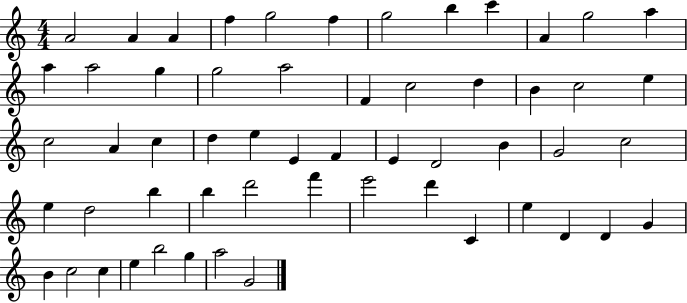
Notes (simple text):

A4/h A4/q A4/q F5/q G5/h F5/q G5/h B5/q C6/q A4/q G5/h A5/q A5/q A5/h G5/q G5/h A5/h F4/q C5/h D5/q B4/q C5/h E5/q C5/h A4/q C5/q D5/q E5/q E4/q F4/q E4/q D4/h B4/q G4/h C5/h E5/q D5/h B5/q B5/q D6/h F6/q E6/h D6/q C4/q E5/q D4/q D4/q G4/q B4/q C5/h C5/q E5/q B5/h G5/q A5/h G4/h